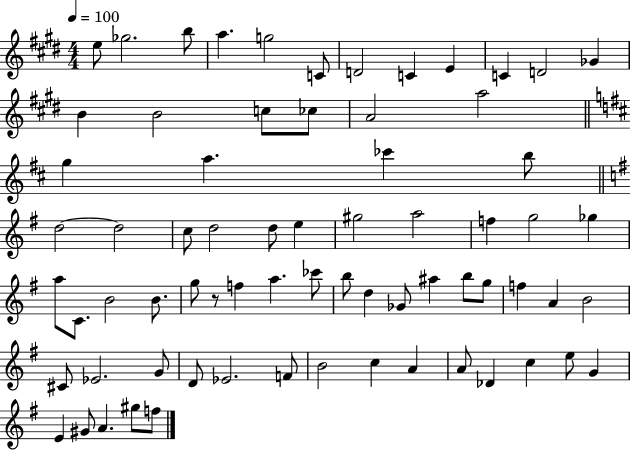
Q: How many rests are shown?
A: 1